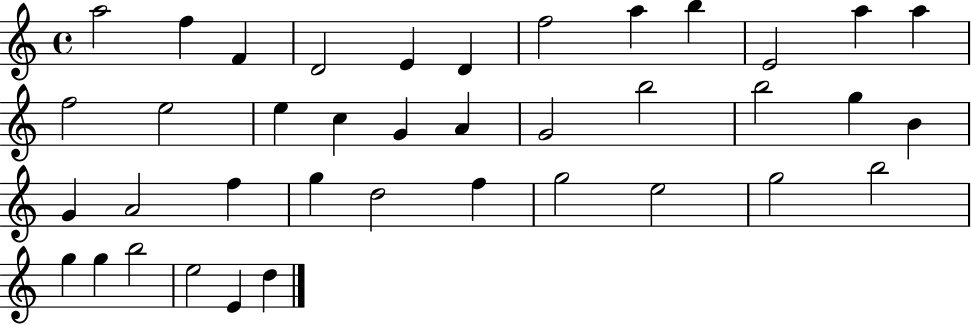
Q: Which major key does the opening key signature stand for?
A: C major